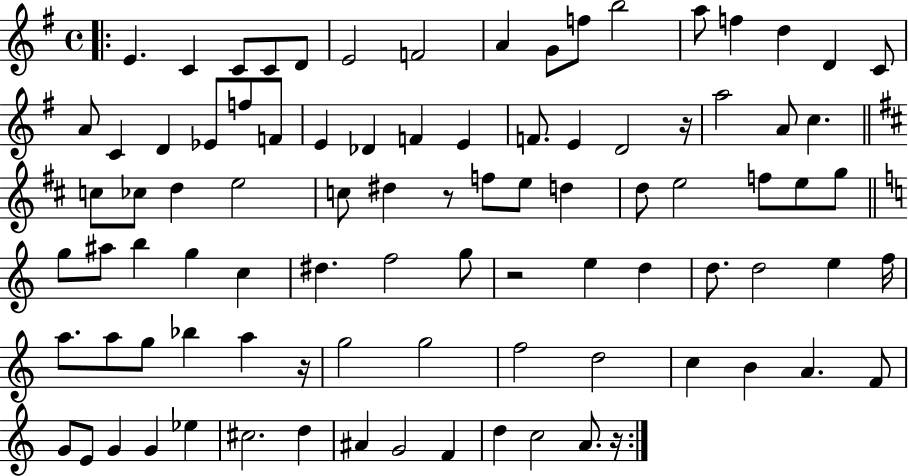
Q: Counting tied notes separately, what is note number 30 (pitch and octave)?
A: A5